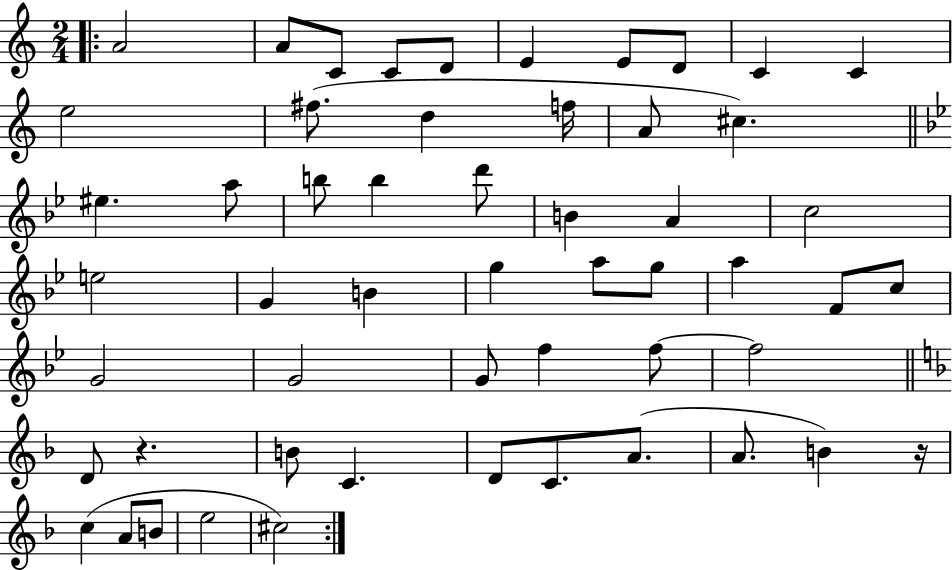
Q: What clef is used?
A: treble